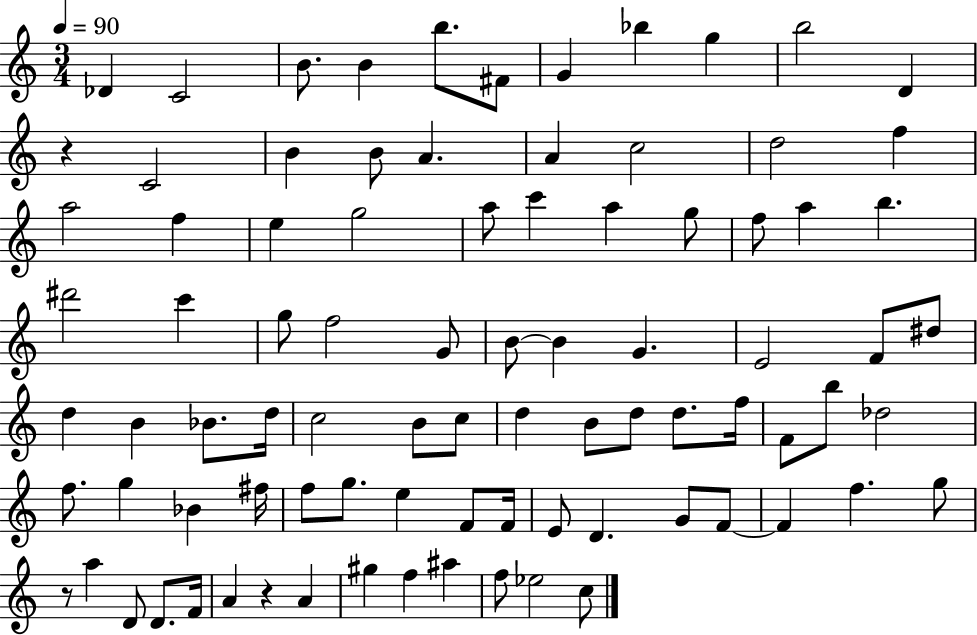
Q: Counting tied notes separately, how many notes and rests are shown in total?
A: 87